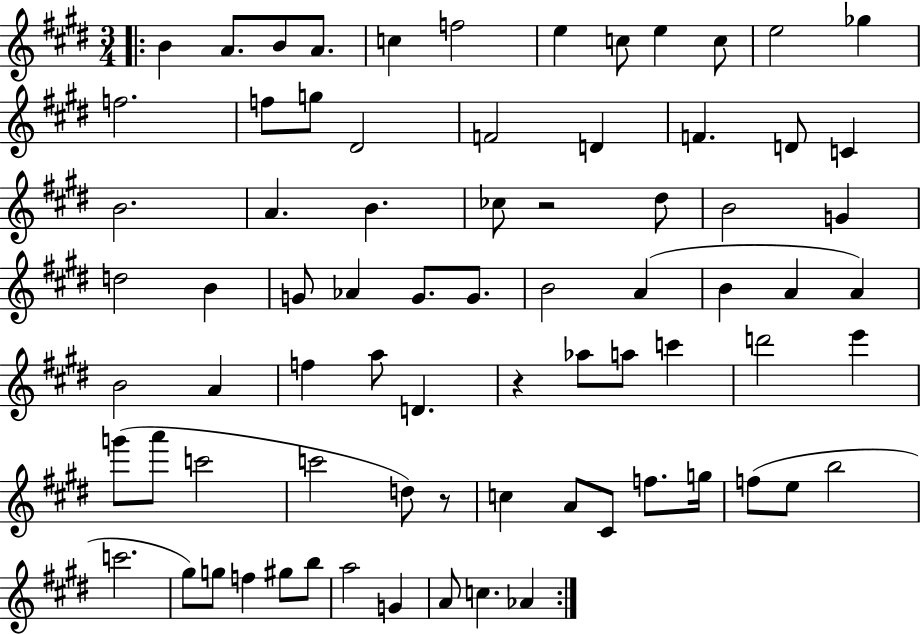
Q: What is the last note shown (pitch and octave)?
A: Ab4